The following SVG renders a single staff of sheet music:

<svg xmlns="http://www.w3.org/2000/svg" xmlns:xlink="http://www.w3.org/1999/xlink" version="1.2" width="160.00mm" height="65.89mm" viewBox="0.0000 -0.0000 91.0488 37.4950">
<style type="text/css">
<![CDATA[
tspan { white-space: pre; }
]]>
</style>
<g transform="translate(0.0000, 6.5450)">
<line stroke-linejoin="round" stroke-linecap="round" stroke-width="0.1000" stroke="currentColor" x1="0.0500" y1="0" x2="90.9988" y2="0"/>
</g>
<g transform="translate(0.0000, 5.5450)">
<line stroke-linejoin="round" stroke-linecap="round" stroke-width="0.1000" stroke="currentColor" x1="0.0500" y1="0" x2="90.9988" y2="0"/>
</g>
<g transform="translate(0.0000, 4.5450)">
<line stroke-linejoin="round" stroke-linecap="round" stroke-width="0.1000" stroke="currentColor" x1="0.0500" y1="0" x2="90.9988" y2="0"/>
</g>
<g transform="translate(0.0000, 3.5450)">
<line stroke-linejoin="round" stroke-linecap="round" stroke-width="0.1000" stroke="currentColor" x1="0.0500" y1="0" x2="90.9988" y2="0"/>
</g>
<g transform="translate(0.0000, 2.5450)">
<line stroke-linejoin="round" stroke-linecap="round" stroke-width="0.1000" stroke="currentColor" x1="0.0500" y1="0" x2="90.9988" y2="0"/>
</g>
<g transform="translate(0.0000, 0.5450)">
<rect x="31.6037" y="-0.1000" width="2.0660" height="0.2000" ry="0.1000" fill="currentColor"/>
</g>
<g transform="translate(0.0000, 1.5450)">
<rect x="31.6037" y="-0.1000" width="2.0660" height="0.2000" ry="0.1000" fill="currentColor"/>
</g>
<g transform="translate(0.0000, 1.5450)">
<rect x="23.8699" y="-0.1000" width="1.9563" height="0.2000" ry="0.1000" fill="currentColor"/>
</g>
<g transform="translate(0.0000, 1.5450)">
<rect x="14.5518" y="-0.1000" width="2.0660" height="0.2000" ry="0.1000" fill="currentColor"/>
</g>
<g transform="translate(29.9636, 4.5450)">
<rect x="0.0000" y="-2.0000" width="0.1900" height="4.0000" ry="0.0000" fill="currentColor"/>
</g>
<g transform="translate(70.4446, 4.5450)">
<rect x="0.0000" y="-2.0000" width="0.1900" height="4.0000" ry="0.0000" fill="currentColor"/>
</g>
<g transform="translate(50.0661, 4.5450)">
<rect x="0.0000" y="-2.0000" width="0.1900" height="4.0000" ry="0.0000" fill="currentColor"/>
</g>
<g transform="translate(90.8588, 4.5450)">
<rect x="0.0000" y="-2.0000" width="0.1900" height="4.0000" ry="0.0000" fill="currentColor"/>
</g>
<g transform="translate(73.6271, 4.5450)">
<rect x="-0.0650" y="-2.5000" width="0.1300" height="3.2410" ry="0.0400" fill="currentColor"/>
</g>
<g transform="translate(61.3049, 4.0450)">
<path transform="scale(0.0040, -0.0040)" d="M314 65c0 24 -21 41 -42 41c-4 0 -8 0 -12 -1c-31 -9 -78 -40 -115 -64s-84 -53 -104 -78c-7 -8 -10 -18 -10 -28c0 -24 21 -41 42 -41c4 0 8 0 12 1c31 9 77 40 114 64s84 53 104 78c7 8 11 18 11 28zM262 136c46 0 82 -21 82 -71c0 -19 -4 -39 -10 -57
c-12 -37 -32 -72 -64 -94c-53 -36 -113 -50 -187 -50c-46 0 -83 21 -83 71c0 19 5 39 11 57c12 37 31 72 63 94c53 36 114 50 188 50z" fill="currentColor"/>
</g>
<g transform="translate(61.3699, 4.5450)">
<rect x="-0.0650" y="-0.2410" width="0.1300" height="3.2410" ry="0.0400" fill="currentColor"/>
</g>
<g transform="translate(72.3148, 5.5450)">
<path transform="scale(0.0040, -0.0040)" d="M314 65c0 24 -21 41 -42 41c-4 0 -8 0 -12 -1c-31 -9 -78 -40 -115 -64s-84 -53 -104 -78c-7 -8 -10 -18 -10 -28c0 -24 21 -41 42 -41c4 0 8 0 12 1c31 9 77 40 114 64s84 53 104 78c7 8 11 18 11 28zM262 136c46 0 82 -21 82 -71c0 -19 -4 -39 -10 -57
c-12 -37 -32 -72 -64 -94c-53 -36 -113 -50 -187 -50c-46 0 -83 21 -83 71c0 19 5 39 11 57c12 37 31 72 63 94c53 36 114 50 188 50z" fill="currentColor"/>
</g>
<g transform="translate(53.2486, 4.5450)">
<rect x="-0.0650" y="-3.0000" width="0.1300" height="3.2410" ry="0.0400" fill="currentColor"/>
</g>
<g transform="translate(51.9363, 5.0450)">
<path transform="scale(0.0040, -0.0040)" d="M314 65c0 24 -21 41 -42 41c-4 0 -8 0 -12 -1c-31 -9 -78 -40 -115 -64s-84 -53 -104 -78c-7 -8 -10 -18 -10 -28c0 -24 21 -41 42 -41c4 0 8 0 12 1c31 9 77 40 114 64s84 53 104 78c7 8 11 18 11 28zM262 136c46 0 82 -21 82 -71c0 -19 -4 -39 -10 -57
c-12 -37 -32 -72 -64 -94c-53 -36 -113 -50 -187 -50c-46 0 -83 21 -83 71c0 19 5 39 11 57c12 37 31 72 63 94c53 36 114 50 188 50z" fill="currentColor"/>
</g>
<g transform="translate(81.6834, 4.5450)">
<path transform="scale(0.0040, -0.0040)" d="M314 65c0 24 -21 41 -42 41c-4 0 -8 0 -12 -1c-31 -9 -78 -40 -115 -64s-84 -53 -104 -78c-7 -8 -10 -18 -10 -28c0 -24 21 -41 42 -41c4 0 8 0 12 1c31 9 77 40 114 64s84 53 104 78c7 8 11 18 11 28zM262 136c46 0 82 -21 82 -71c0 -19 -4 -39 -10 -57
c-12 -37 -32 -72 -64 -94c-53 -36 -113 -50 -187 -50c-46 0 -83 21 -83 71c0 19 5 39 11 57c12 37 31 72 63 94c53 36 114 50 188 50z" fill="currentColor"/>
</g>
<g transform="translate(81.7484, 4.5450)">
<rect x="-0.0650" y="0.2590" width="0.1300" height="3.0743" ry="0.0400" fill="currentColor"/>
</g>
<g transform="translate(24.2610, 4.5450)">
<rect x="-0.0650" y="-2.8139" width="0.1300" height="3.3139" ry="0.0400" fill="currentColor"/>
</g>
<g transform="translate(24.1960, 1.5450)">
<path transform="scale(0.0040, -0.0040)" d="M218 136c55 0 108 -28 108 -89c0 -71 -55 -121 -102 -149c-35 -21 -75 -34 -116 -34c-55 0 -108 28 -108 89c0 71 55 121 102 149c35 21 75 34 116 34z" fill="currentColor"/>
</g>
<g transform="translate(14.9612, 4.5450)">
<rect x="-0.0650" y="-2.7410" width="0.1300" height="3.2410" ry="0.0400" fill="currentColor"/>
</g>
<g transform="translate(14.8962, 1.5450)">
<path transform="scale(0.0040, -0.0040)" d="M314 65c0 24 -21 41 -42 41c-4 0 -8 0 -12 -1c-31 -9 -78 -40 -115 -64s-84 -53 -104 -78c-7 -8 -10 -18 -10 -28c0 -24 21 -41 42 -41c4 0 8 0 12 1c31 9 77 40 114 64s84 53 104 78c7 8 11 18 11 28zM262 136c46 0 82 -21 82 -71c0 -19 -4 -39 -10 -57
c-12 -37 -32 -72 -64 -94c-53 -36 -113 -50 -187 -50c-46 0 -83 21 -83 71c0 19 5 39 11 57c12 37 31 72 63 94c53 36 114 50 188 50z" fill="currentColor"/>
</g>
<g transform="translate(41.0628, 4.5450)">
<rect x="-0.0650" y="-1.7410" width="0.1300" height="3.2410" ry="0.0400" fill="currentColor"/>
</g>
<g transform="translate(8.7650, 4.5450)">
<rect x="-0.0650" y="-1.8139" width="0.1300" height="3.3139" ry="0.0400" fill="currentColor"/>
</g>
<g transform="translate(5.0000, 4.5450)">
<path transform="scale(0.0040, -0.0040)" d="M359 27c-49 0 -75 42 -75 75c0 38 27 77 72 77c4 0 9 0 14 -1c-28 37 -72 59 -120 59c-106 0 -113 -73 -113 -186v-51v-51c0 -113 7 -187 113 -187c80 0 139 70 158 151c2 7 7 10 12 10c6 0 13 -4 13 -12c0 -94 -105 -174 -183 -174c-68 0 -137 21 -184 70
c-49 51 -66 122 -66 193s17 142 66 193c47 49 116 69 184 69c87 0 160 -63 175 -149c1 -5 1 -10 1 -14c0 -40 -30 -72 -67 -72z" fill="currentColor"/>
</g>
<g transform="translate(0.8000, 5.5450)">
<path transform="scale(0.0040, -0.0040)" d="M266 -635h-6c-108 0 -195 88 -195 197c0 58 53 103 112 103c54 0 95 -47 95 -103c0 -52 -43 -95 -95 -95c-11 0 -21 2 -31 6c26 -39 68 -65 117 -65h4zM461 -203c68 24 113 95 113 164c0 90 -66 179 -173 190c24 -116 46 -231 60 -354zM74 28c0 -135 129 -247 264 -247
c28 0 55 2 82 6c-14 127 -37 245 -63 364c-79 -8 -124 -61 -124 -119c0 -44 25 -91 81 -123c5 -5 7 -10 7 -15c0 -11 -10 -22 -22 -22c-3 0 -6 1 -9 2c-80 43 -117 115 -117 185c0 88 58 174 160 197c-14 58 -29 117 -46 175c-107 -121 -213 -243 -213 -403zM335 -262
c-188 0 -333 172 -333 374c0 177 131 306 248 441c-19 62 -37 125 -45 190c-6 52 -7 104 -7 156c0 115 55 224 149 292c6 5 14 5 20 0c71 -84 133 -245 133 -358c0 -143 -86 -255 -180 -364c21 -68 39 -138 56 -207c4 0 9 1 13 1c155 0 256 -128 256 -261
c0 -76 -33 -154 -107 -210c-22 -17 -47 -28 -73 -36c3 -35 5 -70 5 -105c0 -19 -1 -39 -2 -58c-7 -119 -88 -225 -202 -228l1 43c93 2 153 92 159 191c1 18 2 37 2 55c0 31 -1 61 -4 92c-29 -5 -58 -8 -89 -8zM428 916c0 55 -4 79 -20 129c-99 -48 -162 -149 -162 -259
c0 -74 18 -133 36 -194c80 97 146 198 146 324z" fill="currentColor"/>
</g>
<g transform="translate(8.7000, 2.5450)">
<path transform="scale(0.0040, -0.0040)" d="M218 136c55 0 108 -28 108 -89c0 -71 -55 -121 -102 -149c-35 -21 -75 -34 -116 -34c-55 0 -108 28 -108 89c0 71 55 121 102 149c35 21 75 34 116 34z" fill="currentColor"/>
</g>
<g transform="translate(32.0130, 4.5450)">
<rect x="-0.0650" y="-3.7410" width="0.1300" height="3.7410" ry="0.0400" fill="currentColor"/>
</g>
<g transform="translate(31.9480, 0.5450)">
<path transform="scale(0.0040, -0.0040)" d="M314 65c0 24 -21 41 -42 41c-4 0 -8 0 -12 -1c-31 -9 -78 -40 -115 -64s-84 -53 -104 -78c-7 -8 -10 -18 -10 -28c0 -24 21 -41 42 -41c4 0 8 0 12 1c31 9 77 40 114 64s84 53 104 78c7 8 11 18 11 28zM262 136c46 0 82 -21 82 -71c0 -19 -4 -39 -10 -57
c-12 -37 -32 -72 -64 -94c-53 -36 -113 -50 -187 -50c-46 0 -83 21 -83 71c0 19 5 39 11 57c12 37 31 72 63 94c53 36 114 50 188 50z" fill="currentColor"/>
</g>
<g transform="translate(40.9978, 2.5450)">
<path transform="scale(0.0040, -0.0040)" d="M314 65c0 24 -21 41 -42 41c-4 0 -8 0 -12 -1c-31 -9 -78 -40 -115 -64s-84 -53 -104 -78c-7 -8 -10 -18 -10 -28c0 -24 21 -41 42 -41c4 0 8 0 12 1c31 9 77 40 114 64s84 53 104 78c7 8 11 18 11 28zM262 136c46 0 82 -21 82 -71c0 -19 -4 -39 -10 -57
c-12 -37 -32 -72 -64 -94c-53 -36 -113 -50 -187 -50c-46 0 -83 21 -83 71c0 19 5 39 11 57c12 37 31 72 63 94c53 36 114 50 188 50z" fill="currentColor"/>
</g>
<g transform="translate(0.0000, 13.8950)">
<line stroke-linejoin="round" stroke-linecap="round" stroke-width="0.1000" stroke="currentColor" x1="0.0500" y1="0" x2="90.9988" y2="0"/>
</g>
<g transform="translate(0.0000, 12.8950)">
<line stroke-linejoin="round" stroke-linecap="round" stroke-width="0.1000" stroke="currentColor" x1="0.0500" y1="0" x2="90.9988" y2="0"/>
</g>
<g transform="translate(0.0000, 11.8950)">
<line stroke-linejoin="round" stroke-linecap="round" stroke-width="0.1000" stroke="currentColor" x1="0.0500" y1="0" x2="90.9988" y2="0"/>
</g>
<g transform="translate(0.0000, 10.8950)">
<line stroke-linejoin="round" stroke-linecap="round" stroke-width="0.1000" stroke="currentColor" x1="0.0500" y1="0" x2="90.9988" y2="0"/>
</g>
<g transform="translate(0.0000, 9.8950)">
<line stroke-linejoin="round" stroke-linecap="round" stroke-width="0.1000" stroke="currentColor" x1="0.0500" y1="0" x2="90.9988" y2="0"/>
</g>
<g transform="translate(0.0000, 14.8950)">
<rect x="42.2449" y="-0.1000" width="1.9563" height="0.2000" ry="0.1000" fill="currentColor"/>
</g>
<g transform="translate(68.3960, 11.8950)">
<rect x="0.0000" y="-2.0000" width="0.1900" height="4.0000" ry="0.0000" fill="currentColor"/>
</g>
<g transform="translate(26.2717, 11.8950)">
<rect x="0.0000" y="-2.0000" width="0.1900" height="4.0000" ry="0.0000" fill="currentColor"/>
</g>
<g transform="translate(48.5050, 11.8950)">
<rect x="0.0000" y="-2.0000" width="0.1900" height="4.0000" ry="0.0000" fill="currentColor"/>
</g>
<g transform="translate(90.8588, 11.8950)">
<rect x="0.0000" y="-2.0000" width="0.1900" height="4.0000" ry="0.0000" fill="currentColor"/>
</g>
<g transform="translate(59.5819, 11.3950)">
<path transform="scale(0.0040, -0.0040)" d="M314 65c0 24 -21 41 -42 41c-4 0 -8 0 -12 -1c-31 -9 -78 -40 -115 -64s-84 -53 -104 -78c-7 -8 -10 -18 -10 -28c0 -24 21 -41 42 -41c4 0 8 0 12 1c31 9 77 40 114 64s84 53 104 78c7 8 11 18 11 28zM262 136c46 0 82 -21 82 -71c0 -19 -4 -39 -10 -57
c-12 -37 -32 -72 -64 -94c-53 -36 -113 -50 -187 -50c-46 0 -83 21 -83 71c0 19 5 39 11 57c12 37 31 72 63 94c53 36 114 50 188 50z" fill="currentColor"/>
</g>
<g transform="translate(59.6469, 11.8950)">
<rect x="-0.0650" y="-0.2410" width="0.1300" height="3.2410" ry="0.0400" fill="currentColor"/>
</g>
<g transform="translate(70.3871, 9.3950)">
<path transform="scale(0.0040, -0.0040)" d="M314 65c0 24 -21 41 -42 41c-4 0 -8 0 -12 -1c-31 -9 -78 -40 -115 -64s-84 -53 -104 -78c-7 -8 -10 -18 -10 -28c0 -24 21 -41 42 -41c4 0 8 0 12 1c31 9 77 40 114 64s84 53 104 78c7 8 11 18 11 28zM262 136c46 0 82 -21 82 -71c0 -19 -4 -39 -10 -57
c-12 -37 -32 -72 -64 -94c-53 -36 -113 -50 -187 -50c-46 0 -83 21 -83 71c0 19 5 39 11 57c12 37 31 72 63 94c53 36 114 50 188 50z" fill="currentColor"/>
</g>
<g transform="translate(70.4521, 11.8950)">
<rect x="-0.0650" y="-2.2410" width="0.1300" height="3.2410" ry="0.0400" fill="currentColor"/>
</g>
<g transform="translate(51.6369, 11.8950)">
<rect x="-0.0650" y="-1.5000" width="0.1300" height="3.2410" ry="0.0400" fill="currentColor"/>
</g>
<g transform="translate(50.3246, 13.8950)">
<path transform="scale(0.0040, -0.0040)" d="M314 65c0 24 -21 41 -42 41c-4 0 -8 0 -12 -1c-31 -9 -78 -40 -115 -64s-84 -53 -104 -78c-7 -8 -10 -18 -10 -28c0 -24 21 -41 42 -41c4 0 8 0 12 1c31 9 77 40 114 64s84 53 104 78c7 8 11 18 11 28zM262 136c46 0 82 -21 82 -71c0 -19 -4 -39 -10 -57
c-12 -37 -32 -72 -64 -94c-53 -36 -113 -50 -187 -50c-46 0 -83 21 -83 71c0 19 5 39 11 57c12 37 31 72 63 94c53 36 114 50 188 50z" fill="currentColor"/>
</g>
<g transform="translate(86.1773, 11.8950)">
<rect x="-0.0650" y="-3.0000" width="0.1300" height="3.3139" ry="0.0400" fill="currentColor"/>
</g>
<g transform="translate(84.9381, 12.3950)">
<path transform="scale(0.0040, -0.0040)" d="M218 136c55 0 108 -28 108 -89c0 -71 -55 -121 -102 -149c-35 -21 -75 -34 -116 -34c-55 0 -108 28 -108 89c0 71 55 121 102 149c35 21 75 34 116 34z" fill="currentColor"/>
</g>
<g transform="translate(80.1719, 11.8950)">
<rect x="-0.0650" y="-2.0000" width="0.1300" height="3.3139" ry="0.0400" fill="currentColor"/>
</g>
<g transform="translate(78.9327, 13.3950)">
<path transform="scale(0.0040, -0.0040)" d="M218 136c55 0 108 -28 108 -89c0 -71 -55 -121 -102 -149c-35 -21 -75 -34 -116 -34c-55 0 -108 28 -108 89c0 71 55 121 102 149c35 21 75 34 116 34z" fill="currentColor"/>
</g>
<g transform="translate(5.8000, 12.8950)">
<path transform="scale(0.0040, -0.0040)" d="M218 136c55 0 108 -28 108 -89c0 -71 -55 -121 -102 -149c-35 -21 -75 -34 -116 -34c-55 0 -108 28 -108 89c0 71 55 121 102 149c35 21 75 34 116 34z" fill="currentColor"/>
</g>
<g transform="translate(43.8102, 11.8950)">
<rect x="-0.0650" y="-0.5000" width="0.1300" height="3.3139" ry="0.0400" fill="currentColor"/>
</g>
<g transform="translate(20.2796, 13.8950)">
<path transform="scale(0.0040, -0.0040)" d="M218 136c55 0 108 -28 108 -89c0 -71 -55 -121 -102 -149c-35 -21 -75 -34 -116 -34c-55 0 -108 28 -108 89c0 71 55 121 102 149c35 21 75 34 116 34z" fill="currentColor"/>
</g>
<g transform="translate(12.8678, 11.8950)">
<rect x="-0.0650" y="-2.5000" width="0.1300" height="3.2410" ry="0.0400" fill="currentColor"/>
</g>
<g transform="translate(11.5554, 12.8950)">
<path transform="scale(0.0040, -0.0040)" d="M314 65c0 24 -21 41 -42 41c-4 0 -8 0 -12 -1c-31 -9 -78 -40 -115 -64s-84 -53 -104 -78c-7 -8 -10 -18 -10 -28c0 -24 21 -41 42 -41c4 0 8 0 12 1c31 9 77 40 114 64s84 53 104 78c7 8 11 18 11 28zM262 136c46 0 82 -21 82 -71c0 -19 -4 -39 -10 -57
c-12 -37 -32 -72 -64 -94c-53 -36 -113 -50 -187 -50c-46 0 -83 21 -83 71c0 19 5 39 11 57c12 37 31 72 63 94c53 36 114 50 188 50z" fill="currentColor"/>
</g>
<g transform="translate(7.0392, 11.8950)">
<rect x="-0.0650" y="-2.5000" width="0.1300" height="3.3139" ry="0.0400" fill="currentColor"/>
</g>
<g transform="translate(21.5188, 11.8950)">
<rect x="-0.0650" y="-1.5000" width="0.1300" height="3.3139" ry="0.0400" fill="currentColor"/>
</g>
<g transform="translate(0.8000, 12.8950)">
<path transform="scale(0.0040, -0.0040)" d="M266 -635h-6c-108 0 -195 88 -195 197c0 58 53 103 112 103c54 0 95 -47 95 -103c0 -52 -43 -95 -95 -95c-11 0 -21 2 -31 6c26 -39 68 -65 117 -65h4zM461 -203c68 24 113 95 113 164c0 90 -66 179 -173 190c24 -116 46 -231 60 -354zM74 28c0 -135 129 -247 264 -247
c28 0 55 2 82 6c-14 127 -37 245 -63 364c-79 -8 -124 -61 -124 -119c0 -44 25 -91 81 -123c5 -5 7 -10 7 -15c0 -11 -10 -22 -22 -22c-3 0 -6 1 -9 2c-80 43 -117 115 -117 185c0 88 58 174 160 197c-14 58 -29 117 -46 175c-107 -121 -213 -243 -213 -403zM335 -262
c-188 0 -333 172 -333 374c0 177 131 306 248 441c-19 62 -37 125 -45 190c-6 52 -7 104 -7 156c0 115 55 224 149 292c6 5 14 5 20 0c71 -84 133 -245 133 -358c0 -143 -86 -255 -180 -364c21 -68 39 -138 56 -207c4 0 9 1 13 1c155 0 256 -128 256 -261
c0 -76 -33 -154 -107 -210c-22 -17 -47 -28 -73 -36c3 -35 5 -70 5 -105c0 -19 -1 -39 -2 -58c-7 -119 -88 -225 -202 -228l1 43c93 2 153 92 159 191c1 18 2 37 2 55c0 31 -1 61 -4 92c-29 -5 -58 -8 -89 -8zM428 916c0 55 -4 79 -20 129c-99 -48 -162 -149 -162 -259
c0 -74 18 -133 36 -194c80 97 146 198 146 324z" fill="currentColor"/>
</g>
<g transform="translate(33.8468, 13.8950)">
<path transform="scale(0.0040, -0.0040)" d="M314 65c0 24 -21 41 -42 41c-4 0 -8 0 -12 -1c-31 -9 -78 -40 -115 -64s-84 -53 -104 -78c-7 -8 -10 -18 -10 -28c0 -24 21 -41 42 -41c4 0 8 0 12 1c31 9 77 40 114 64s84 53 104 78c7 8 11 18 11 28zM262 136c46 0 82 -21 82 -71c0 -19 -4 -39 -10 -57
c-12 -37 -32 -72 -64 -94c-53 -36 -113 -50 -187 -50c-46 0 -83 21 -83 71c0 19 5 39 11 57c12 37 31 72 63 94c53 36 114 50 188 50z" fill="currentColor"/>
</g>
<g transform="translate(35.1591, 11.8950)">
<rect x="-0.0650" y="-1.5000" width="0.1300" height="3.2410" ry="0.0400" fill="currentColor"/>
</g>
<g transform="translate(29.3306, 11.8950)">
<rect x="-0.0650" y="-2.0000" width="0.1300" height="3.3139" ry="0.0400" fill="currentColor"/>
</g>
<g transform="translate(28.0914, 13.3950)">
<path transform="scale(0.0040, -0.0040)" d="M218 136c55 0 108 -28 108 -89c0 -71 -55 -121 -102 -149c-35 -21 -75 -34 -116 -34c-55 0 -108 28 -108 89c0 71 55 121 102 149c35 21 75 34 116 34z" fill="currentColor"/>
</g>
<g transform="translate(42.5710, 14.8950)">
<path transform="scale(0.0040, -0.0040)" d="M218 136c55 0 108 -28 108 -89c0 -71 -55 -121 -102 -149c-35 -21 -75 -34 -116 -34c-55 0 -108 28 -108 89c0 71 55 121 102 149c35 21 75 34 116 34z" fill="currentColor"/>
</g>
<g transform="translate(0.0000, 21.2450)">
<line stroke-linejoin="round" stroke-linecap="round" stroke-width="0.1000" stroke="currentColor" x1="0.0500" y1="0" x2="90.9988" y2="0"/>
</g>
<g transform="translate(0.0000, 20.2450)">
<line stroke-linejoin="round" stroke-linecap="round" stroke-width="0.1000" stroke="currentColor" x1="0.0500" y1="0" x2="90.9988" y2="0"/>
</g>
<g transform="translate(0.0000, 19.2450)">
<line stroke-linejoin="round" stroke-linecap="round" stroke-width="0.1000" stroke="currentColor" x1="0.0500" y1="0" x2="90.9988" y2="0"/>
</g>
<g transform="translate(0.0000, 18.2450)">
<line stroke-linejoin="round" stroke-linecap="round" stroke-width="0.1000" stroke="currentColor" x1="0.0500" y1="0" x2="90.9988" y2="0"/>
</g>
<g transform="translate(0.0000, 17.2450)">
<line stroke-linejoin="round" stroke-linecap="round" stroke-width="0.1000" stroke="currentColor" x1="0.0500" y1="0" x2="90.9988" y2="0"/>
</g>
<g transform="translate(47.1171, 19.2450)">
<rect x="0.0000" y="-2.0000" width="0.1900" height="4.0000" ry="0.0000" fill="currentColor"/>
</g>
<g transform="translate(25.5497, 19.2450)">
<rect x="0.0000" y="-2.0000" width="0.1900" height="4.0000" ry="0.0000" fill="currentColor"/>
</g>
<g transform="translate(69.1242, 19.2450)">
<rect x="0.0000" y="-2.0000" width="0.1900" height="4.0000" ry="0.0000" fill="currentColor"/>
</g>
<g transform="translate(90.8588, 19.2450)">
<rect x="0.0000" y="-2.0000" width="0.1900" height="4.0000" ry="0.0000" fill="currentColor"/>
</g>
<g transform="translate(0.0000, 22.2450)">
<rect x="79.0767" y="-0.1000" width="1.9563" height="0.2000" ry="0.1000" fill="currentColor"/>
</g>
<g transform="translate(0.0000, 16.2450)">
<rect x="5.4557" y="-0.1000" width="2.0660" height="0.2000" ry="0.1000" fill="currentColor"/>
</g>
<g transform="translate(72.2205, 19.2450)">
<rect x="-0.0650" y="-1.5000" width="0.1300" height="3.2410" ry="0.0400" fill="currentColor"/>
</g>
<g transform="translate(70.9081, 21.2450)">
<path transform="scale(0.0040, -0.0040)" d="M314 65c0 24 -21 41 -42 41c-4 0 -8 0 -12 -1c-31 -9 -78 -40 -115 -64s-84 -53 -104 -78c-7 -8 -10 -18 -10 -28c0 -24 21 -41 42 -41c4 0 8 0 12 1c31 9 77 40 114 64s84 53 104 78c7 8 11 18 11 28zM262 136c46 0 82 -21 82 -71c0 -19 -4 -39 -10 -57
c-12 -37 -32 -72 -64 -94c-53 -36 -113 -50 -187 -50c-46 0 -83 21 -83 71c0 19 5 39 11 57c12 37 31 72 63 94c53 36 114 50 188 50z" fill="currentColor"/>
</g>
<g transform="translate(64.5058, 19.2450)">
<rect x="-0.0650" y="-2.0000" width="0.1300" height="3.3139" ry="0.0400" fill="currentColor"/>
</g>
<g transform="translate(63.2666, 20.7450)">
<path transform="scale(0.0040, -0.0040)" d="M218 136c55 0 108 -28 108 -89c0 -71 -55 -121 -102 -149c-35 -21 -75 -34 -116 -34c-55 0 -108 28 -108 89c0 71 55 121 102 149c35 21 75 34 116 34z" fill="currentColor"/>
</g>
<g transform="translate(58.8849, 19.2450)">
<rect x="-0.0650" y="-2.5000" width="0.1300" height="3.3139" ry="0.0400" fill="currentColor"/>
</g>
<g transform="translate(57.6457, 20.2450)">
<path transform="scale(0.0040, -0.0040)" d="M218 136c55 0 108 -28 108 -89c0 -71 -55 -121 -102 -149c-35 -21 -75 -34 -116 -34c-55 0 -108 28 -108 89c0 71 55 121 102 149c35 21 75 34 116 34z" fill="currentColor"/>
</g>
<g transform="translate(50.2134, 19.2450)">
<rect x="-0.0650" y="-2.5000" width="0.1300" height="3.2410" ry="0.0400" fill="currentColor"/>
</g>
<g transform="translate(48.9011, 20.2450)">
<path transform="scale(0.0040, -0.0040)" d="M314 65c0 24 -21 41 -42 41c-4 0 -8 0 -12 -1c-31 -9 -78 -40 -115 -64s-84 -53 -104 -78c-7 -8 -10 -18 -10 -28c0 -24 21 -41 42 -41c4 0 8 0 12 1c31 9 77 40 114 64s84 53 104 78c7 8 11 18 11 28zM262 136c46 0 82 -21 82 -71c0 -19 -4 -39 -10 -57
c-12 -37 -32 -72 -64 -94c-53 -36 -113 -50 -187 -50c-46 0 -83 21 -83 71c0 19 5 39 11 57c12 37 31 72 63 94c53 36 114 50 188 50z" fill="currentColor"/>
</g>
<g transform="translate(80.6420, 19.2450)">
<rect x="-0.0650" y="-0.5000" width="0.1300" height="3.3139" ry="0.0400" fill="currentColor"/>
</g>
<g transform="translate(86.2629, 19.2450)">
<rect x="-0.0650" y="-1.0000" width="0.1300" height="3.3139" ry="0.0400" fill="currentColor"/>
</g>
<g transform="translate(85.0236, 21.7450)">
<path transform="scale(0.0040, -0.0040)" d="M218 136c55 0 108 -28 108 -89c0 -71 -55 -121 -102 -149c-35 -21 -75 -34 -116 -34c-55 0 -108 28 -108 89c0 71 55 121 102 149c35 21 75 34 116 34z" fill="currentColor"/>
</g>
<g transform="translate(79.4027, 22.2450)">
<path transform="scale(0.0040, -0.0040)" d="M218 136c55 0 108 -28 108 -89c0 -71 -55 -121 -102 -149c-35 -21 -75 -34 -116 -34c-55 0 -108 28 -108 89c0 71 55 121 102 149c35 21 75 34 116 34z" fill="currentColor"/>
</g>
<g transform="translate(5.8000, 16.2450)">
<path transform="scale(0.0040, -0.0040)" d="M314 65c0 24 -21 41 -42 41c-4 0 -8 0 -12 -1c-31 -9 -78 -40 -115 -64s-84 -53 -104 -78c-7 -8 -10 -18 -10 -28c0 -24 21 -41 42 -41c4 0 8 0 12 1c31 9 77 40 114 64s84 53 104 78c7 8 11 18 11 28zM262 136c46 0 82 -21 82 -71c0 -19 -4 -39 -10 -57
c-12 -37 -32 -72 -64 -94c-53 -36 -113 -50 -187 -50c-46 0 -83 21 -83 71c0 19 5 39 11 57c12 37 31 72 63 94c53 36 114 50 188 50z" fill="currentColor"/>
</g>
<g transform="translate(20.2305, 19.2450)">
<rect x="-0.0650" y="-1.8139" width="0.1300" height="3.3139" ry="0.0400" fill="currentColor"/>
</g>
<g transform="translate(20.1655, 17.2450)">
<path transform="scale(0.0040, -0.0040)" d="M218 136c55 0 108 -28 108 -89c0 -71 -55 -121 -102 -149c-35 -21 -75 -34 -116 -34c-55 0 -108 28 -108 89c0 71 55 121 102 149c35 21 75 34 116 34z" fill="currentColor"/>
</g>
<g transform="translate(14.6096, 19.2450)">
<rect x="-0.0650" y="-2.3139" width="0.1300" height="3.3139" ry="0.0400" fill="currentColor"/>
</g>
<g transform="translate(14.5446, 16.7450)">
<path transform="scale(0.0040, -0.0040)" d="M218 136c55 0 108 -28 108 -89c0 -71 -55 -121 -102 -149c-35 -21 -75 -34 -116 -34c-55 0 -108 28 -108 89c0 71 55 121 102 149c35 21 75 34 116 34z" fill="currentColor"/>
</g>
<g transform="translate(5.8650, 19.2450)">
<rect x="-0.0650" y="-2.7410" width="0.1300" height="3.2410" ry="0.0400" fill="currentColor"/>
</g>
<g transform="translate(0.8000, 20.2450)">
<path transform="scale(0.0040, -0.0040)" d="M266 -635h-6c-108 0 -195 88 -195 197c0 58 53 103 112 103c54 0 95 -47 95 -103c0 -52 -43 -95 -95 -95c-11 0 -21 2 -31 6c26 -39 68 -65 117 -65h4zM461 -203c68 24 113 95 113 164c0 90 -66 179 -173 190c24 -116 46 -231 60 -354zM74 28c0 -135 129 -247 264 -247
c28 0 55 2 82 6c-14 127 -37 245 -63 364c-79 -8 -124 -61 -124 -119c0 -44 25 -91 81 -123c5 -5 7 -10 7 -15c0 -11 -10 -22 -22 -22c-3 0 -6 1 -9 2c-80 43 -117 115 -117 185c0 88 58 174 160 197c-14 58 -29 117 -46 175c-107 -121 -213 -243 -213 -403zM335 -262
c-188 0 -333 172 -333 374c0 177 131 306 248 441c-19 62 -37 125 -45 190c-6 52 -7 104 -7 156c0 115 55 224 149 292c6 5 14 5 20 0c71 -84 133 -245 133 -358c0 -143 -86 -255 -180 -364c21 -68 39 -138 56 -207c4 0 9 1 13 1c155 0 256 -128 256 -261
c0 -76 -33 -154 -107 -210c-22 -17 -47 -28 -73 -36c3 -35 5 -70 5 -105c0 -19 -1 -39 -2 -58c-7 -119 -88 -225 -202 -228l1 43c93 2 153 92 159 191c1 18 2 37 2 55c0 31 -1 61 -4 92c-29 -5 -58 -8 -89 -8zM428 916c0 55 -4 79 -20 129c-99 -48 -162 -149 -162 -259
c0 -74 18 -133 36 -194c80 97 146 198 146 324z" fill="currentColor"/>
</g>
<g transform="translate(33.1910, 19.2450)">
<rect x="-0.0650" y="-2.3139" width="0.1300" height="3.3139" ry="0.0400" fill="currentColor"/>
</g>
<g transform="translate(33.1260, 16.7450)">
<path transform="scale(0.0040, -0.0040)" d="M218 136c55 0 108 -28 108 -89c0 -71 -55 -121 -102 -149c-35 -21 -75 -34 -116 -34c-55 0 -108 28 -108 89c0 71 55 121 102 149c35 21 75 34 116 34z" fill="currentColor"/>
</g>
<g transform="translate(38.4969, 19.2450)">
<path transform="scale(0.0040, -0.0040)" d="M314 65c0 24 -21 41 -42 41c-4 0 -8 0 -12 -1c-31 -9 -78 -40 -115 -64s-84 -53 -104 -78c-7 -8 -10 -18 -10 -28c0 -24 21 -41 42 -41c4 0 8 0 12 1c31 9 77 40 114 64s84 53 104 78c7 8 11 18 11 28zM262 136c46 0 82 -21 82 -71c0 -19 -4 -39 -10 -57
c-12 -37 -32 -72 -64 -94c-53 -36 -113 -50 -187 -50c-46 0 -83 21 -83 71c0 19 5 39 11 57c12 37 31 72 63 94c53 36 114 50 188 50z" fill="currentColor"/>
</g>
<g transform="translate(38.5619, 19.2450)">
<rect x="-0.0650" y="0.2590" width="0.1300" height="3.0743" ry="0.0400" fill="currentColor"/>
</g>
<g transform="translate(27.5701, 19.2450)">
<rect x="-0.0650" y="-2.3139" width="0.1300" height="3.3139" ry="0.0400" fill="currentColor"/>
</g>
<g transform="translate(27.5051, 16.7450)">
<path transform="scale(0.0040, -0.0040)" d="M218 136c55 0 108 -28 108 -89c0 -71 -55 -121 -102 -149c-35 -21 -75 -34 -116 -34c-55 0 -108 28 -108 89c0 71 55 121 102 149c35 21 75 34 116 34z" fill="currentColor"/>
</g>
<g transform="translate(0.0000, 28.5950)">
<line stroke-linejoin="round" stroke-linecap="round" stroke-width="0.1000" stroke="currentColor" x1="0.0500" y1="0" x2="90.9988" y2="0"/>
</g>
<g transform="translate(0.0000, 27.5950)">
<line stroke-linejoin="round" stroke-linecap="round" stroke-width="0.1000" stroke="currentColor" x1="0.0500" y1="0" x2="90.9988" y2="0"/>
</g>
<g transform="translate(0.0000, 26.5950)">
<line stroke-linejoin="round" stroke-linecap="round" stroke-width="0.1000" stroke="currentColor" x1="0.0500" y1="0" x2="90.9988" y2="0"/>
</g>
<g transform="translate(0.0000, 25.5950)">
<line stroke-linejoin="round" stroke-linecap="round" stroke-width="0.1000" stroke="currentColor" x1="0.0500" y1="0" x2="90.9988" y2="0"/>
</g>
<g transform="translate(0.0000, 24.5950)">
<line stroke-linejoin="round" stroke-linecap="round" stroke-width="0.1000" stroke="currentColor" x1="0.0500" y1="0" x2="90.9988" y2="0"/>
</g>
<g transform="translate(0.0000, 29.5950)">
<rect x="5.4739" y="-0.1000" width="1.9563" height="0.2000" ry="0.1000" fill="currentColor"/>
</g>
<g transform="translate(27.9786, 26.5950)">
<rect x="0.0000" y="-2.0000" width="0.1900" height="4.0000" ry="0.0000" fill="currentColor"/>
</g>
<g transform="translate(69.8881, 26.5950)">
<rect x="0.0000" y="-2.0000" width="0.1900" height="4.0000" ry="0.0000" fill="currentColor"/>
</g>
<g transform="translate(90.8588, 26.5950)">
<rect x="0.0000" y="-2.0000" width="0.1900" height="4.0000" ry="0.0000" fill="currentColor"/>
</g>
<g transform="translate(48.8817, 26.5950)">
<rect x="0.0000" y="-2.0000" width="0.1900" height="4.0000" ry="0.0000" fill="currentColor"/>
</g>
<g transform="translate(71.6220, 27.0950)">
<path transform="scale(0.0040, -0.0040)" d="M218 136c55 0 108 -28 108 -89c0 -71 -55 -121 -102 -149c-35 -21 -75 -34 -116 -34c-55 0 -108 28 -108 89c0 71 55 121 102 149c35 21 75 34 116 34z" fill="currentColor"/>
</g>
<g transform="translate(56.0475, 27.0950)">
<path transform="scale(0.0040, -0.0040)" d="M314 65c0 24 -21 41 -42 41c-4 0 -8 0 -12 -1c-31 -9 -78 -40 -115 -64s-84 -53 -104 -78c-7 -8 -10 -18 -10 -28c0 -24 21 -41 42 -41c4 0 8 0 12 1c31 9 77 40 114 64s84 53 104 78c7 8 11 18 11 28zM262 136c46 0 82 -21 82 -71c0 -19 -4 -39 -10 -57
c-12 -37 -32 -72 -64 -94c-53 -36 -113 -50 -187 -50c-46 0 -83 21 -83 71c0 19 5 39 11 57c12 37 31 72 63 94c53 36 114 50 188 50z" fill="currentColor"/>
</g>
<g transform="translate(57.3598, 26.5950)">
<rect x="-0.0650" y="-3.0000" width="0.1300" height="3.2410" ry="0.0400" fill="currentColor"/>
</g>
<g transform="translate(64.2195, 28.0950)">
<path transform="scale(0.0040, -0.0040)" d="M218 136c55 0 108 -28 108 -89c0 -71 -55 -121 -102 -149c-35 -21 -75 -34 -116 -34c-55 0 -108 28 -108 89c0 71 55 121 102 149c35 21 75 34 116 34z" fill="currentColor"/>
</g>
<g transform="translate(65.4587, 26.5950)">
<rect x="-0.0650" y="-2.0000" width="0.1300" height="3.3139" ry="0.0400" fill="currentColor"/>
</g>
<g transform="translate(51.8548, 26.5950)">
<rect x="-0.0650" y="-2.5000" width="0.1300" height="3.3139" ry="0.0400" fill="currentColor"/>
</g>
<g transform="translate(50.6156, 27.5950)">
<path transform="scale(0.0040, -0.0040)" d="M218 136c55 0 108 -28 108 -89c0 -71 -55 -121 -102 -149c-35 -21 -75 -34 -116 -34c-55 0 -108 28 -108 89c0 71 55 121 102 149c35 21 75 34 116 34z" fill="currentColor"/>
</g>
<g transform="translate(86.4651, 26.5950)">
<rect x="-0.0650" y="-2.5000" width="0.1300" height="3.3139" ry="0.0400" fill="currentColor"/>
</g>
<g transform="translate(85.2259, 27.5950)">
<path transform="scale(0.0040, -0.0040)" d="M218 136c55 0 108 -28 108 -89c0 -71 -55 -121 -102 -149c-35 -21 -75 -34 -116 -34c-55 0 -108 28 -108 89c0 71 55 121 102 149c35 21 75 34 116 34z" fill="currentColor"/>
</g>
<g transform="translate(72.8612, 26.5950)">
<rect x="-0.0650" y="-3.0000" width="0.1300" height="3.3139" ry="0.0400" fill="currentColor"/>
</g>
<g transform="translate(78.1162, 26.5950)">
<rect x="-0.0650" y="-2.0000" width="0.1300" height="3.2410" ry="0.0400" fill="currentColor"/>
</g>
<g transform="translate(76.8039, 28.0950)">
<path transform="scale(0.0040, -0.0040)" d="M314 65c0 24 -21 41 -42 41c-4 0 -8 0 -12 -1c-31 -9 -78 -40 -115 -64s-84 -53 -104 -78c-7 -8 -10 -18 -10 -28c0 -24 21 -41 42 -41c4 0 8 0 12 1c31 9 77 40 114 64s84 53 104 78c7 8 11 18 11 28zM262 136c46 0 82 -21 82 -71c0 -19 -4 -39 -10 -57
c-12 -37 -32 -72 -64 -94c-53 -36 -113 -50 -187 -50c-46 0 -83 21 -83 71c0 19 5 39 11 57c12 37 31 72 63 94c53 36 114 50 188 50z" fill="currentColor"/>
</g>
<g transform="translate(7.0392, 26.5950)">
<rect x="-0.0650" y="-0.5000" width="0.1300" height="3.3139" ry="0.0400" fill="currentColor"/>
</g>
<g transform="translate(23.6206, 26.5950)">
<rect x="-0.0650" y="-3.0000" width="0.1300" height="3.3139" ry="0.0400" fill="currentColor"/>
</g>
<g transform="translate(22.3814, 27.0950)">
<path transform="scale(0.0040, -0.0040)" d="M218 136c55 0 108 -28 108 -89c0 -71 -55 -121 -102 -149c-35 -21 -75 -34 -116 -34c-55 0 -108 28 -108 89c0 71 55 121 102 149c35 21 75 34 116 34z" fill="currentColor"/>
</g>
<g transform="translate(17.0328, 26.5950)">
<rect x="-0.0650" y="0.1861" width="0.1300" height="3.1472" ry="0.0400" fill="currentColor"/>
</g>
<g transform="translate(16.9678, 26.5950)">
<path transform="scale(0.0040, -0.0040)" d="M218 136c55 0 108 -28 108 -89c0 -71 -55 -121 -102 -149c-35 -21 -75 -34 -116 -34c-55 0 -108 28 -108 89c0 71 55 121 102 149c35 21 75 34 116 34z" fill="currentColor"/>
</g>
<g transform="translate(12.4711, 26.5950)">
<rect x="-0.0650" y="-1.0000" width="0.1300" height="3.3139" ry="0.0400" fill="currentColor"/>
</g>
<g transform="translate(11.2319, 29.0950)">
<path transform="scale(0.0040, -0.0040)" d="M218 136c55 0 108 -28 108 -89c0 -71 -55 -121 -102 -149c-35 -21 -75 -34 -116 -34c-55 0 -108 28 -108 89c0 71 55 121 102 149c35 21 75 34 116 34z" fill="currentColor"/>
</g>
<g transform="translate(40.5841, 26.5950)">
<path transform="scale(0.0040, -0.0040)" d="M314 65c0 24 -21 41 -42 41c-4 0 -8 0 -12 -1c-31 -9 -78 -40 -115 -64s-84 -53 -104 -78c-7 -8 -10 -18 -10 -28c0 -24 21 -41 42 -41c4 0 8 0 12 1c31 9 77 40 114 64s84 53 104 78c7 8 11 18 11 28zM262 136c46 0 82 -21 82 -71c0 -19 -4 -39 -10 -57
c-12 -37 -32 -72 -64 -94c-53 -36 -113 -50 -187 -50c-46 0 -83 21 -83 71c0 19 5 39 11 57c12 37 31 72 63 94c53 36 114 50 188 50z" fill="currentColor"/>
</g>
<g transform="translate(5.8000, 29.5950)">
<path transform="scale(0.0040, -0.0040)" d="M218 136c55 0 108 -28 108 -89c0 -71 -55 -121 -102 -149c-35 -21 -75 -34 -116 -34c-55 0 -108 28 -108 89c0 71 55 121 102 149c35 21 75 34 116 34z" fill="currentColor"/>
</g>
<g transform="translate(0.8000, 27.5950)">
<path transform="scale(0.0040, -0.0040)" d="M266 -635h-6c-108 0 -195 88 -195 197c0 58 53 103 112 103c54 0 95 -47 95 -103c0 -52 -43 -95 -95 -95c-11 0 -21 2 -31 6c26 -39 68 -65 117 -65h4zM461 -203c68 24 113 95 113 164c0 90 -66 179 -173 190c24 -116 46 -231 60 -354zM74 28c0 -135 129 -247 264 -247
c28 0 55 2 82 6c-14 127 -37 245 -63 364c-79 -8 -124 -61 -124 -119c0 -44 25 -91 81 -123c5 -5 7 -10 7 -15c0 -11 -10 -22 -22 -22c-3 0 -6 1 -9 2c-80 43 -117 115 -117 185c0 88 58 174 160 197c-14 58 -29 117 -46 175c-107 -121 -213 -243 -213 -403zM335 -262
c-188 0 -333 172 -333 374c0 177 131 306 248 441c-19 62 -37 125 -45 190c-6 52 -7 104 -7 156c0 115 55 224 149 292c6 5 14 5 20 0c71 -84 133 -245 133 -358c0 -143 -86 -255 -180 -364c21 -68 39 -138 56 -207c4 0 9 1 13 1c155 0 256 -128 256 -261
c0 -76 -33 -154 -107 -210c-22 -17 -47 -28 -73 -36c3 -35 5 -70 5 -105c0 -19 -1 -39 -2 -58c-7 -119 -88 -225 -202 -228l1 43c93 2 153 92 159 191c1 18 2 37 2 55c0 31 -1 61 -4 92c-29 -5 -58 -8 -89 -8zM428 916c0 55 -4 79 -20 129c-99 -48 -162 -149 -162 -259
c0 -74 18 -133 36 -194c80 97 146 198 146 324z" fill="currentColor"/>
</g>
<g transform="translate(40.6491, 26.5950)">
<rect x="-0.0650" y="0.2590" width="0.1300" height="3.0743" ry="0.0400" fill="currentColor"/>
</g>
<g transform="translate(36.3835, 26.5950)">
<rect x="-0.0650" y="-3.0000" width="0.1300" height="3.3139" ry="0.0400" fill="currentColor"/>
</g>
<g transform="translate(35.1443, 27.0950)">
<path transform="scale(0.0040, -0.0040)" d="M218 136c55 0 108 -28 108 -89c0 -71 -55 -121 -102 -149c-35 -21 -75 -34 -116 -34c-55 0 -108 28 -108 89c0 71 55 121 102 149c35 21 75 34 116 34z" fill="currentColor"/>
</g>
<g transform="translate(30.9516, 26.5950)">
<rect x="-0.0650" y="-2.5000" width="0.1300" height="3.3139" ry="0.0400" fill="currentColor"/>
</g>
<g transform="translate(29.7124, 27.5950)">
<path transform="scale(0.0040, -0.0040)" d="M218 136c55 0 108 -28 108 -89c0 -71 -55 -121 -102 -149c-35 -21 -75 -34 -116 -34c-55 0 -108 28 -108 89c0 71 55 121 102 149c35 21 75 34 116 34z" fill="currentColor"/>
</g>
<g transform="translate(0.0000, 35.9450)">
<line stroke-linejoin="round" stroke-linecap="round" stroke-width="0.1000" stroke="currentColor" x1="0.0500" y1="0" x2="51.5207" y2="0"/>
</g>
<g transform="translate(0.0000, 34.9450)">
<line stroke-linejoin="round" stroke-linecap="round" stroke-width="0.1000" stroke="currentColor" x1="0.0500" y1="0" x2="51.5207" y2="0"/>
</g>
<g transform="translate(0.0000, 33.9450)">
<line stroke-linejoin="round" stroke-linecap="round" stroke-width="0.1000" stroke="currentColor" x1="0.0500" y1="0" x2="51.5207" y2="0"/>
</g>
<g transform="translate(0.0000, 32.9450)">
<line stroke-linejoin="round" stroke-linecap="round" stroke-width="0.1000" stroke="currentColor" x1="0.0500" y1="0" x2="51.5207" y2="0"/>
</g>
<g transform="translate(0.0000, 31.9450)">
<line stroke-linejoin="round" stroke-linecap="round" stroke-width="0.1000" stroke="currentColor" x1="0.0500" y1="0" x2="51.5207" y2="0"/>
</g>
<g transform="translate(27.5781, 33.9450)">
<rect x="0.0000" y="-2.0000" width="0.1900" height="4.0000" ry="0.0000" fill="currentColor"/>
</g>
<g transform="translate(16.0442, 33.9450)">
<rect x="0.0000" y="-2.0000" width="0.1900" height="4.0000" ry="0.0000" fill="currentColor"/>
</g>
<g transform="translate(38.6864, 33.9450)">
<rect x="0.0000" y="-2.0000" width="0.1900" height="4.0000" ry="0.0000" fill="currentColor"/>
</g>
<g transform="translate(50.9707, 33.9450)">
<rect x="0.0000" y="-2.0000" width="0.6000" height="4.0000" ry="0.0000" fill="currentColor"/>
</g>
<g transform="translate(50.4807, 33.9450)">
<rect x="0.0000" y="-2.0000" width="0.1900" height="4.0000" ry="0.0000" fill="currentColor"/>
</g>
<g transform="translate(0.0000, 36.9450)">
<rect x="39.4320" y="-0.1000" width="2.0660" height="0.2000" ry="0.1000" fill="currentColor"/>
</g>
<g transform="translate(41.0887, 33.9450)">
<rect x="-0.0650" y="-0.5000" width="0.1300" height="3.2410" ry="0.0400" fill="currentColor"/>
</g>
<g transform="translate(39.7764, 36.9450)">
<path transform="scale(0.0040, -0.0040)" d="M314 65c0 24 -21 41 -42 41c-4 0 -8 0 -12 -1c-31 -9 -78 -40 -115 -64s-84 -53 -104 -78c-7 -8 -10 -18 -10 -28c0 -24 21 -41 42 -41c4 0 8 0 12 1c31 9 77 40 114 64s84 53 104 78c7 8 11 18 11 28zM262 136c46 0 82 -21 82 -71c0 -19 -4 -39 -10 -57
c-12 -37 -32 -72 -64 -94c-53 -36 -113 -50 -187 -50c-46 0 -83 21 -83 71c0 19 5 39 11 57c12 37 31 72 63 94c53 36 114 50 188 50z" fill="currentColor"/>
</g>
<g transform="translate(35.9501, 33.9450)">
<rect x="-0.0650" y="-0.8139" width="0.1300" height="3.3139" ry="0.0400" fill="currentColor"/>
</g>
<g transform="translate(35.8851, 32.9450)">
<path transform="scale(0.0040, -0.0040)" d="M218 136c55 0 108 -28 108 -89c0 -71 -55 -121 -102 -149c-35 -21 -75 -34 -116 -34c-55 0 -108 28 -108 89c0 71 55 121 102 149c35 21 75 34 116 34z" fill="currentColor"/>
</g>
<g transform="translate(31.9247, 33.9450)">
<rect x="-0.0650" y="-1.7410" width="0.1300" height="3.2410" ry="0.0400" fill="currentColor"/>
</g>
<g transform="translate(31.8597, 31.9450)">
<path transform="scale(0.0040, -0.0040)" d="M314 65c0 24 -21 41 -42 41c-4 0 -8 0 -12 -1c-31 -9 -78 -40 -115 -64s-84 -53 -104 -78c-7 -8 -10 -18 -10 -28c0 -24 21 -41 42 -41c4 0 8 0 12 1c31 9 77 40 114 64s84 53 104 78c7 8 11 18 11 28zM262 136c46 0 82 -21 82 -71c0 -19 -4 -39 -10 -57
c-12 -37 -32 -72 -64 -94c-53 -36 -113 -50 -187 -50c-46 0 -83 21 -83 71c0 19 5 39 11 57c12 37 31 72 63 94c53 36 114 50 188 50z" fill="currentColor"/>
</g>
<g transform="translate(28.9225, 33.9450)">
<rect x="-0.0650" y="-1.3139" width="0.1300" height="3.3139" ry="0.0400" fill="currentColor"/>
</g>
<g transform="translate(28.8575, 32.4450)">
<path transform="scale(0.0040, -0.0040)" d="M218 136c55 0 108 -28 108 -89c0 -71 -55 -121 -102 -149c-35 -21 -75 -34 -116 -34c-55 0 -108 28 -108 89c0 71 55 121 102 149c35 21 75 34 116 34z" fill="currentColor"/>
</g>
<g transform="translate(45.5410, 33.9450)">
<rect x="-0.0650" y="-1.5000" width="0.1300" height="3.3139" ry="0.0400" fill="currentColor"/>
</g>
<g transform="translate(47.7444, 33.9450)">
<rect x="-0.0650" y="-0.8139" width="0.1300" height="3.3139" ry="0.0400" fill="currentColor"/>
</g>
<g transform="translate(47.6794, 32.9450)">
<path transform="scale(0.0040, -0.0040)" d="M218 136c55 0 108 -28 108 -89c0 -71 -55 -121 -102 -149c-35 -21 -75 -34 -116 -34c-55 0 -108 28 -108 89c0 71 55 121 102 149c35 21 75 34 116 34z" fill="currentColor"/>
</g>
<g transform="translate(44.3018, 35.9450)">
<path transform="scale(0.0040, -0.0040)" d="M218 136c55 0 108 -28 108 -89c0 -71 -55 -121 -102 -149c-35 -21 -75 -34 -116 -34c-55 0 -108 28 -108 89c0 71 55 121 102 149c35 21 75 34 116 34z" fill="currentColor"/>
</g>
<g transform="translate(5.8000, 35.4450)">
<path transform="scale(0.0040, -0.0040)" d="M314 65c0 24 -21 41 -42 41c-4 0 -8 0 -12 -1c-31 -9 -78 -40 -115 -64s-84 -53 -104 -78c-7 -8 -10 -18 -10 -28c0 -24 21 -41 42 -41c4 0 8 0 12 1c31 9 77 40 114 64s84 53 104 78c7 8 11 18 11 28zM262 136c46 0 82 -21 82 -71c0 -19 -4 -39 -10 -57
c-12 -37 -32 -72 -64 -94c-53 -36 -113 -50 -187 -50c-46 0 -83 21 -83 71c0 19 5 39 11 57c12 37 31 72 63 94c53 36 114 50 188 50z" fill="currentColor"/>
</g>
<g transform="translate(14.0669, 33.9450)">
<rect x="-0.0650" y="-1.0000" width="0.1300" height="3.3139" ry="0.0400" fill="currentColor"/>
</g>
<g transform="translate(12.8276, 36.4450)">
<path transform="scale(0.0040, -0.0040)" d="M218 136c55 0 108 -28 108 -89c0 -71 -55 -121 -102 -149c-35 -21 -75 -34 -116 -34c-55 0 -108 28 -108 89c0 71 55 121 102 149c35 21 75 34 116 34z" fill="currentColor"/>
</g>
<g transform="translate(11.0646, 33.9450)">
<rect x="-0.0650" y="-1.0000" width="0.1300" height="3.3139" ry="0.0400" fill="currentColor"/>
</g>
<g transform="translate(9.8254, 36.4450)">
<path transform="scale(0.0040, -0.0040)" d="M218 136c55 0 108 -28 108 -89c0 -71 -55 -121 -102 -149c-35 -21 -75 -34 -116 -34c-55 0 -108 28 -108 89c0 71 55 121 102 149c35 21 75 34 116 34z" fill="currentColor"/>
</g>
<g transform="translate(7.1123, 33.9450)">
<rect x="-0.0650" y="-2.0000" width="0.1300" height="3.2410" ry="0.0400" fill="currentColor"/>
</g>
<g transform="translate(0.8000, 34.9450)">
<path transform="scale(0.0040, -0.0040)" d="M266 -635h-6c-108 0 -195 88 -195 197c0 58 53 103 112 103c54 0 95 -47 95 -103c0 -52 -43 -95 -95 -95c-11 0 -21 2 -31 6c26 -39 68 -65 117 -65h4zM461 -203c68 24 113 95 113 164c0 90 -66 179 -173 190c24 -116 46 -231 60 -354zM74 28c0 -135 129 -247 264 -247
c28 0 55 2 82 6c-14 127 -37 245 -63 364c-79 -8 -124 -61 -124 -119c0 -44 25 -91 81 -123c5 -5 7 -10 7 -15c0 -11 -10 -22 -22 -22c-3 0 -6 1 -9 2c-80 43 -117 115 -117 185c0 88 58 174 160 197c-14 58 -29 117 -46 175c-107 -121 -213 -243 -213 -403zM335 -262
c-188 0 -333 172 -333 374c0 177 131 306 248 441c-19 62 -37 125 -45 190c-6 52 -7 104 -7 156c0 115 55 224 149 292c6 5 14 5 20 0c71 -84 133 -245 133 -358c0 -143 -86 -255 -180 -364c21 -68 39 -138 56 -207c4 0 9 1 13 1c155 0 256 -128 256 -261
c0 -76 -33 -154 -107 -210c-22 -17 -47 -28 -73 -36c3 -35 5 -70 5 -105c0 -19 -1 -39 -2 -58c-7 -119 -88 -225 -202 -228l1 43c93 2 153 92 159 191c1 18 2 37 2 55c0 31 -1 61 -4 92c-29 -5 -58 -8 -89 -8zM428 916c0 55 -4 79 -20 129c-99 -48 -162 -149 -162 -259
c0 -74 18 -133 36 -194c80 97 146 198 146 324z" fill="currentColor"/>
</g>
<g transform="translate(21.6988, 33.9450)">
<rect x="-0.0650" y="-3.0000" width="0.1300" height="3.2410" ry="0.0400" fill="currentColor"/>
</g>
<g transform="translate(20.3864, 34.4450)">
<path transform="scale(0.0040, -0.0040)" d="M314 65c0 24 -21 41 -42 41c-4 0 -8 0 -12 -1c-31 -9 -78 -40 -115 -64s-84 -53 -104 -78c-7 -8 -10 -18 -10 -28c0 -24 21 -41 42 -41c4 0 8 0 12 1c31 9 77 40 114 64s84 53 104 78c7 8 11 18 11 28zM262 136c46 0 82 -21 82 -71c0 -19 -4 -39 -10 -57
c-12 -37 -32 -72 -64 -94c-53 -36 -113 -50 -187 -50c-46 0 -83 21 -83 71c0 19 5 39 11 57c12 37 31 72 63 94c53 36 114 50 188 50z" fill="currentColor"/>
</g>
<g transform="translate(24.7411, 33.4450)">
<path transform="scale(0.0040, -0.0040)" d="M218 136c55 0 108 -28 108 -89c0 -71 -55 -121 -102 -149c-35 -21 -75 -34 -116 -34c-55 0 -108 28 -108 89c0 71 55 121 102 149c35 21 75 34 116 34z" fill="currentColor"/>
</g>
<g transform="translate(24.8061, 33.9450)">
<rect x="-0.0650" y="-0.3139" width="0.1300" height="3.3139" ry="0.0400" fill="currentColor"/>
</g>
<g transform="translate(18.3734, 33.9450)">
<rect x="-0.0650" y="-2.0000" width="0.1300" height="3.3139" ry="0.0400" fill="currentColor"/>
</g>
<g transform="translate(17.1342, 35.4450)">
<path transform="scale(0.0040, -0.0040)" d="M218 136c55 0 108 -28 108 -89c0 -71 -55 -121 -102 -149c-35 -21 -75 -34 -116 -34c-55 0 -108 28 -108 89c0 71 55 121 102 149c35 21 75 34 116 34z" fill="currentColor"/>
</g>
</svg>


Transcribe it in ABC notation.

X:1
T:
M:C
L:1/8
K:C
f2 a4 a2 | c'4 f4 | A4 c4 | G4 B4 |
G2 G4 E2 | F2 E4 C2 | E4 c4 | g4 F2 A2 |
a4 g2 f2 | g2 g2 B4 | G4 G2 F2 | E4 C2 D2 |
C2 D2 B2 A2 | G2 A2 B4 | G2 A4 F2 | A2 F4 G2 |
F4 D2 D2 | F2 A4 c2 | e2 f4 d2 | C4 E2 d2 |]